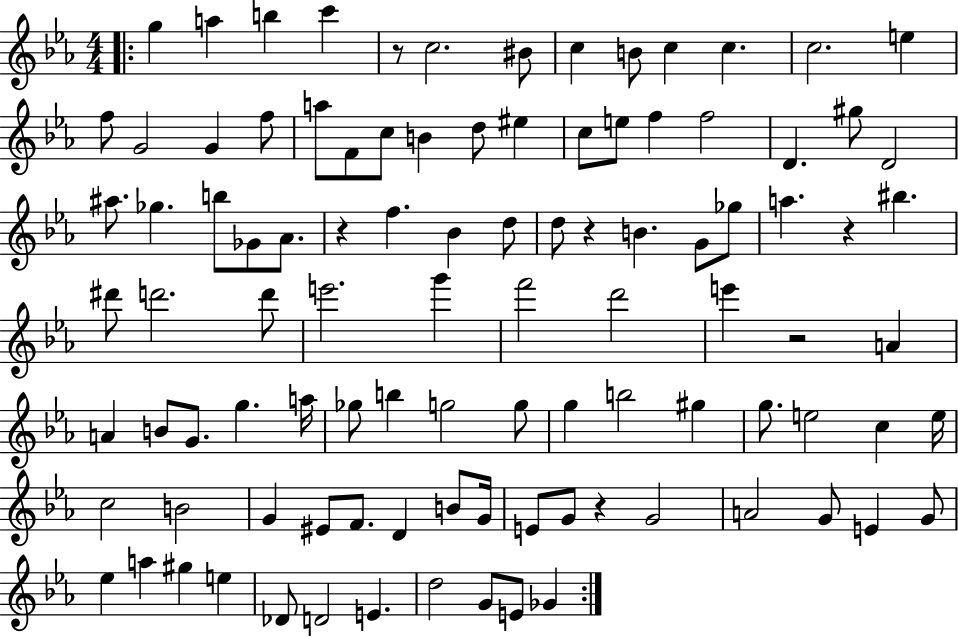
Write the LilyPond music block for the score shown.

{
  \clef treble
  \numericTimeSignature
  \time 4/4
  \key ees \major
  \repeat volta 2 { \bar ".|:" g''4 a''4 b''4 c'''4 | r8 c''2. bis'8 | c''4 b'8 c''4 c''4. | c''2. e''4 | \break f''8 g'2 g'4 f''8 | a''8 f'8 c''8 b'4 d''8 eis''4 | c''8 e''8 f''4 f''2 | d'4. gis''8 d'2 | \break ais''8. ges''4. b''8 ges'8 aes'8. | r4 f''4. bes'4 d''8 | d''8 r4 b'4. g'8 ges''8 | a''4. r4 bis''4. | \break dis'''8 d'''2. d'''8 | e'''2. g'''4 | f'''2 d'''2 | e'''4 r2 a'4 | \break a'4 b'8 g'8. g''4. a''16 | ges''8 b''4 g''2 g''8 | g''4 b''2 gis''4 | g''8. e''2 c''4 e''16 | \break c''2 b'2 | g'4 eis'8 f'8. d'4 b'8 g'16 | e'8 g'8 r4 g'2 | a'2 g'8 e'4 g'8 | \break ees''4 a''4 gis''4 e''4 | des'8 d'2 e'4. | d''2 g'8 e'8 ges'4 | }
}